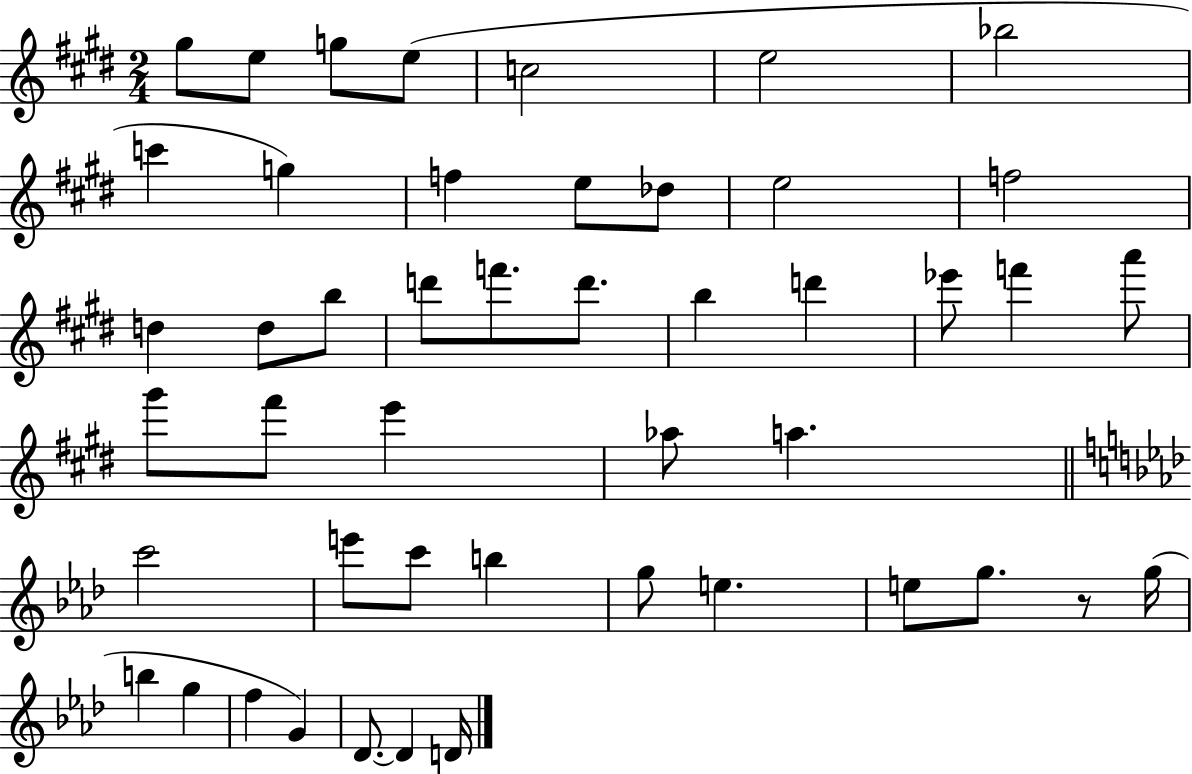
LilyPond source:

{
  \clef treble
  \numericTimeSignature
  \time 2/4
  \key e \major
  gis''8 e''8 g''8 e''8( | c''2 | e''2 | bes''2 | \break c'''4 g''4) | f''4 e''8 des''8 | e''2 | f''2 | \break d''4 d''8 b''8 | d'''8 f'''8. d'''8. | b''4 d'''4 | ees'''8 f'''4 a'''8 | \break gis'''8 fis'''8 e'''4 | aes''8 a''4. | \bar "||" \break \key f \minor c'''2 | e'''8 c'''8 b''4 | g''8 e''4. | e''8 g''8. r8 g''16( | \break b''4 g''4 | f''4 g'4) | des'8.~ des'4 d'16 | \bar "|."
}